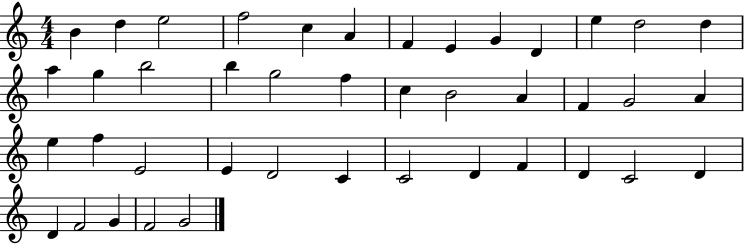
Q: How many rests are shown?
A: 0